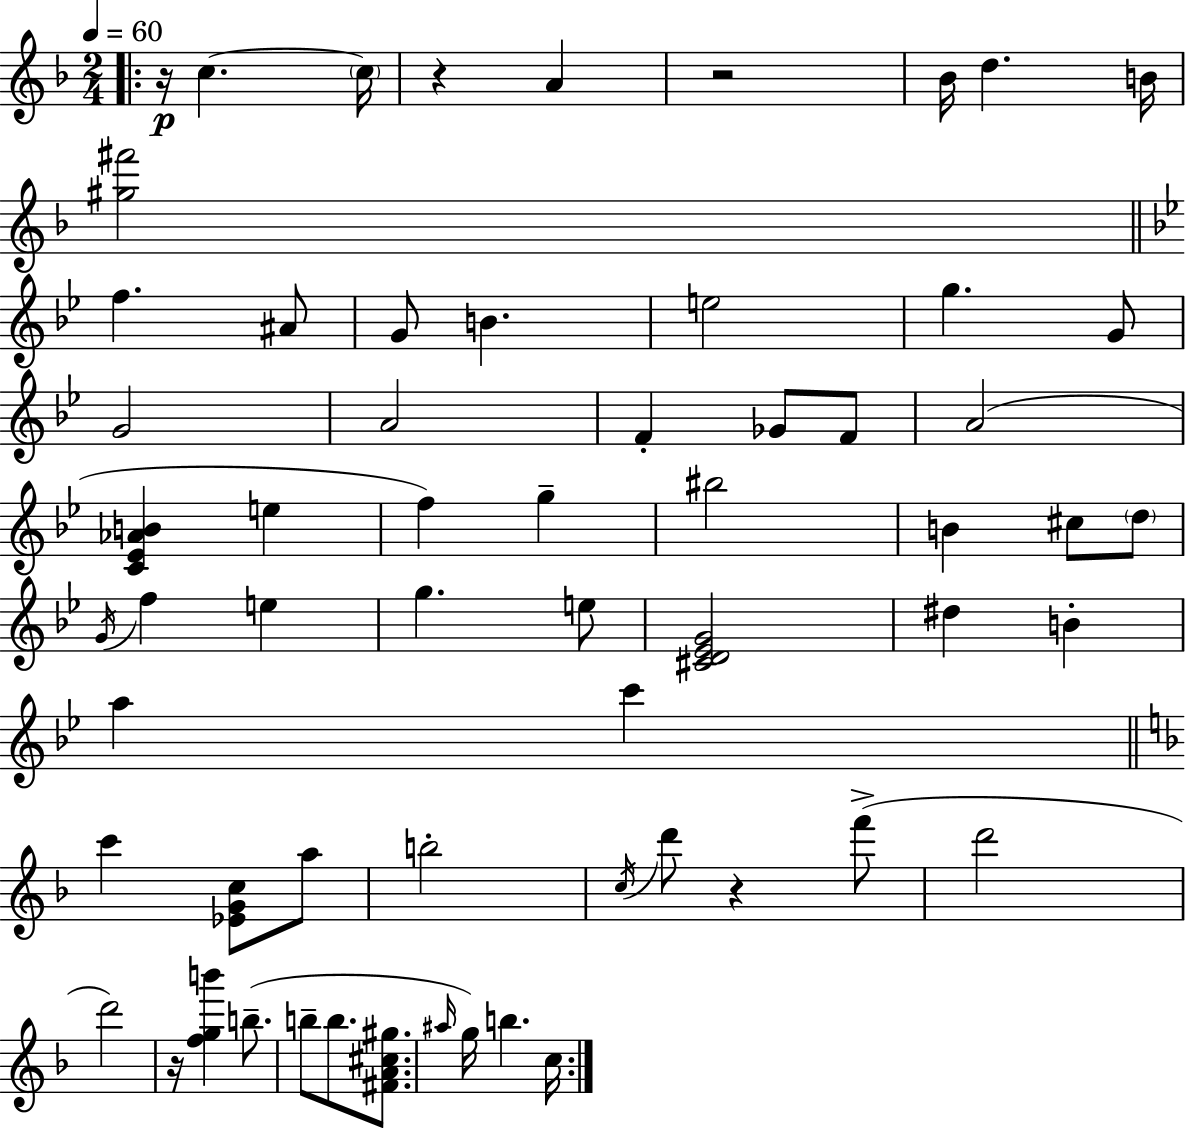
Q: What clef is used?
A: treble